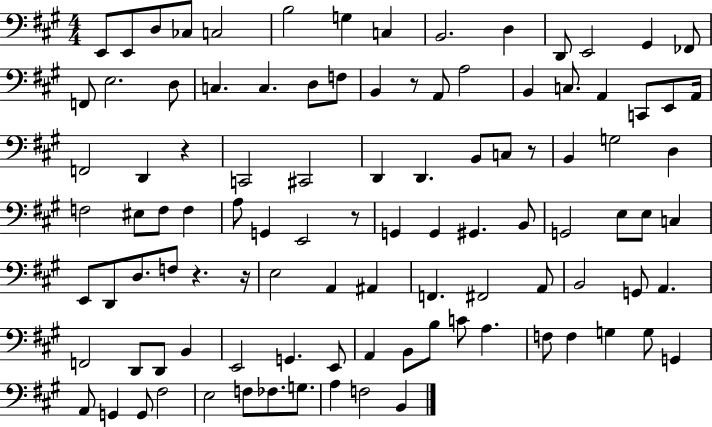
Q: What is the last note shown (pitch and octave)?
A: B2